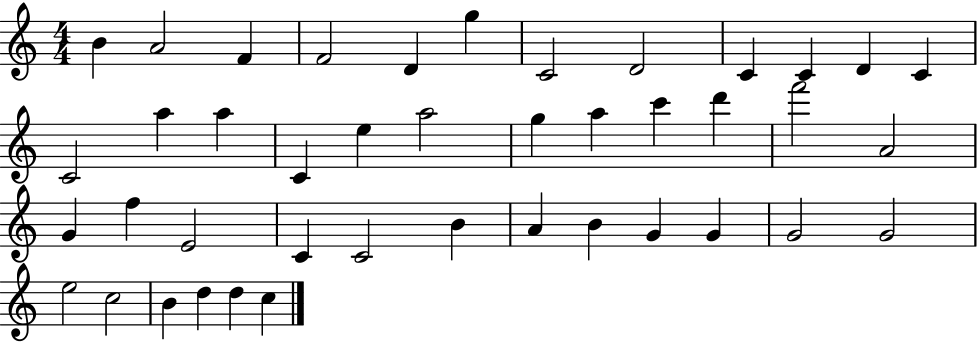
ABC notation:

X:1
T:
M:4/4
L:1/8
K:C
B2 A4 F2 | F4 D2 g2 | C4 D4 | C2 C2 D2 C2 |
C4 a2 a2 | C2 e2 a4 | g2 a2 c'2 d'2 | f'4 A4 |
G2 f2 E4 | C2 C4 B2 | A2 B2 G2 G2 | G4 G4 |
e4 c4 | B2 d2 d2 c2 |]